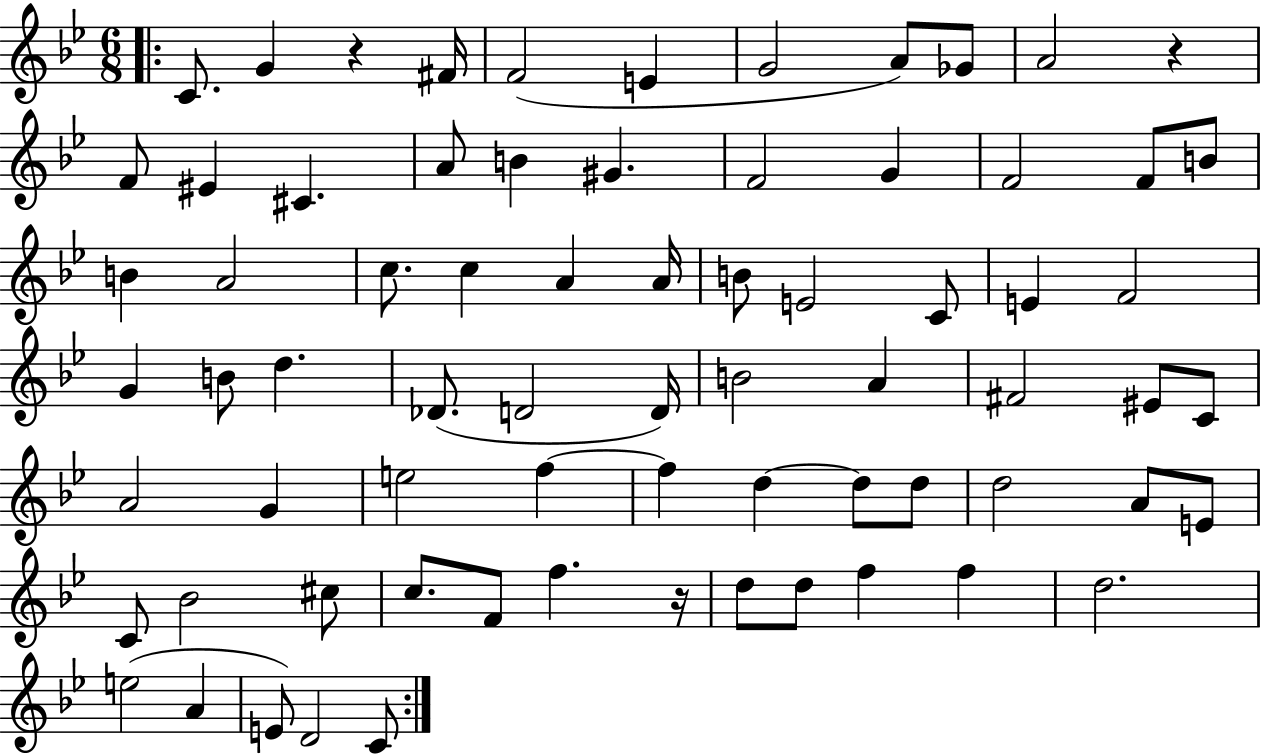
{
  \clef treble
  \numericTimeSignature
  \time 6/8
  \key bes \major
  \repeat volta 2 { \bar ".|:" c'8. g'4 r4 fis'16 | f'2( e'4 | g'2 a'8) ges'8 | a'2 r4 | \break f'8 eis'4 cis'4. | a'8 b'4 gis'4. | f'2 g'4 | f'2 f'8 b'8 | \break b'4 a'2 | c''8. c''4 a'4 a'16 | b'8 e'2 c'8 | e'4 f'2 | \break g'4 b'8 d''4. | des'8.( d'2 d'16) | b'2 a'4 | fis'2 eis'8 c'8 | \break a'2 g'4 | e''2 f''4~ | f''4 d''4~ d''8 d''8 | d''2 a'8 e'8 | \break c'8 bes'2 cis''8 | c''8. f'8 f''4. r16 | d''8 d''8 f''4 f''4 | d''2. | \break e''2( a'4 | e'8) d'2 c'8 | }
}